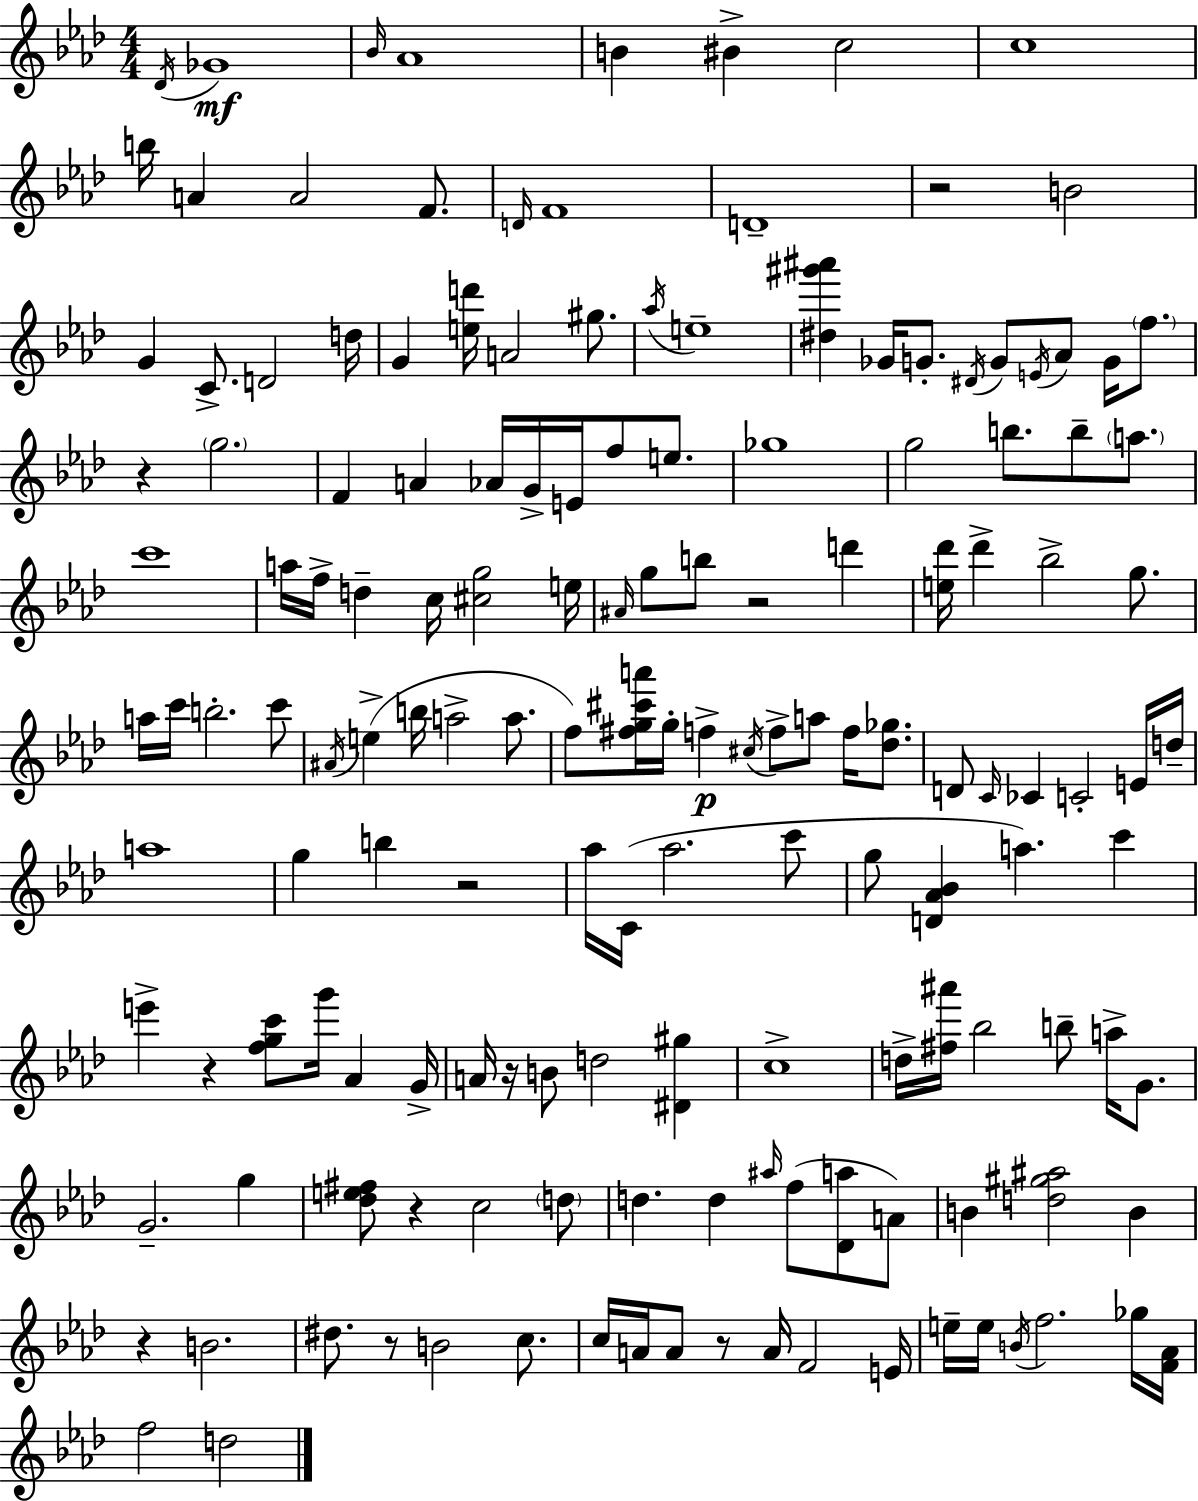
X:1
T:
M:4/4
L:1/8
K:Ab
{/D/2} !mf!_G8 | {B/2} A8 | =B2 !accent!^B2 c4 | c8 |
=b/2 =A2 =A4 F3/2 | {=D/2} F8 | !tenuto!=D8 | z4 =B4 |
G2 !accent!C3/2 =D4 =d/2 | G2 [=e=d']/2 =A4 ^g3/2 | {/a/2} !tenuto!=e8 | [^d^g'^a']2 _G/2 .=G3/2 {/^D/2} =G {/=E/2} _A =G/2 f3/2 |
z2 g6 | F2 =A2 _A/2 !accent!G/2 =E/2 f =e3/2 | _g8 | g4 =b3/2 !tenuto!=b =a3/2 |
c'8 | =a/2 !accent!f/2 !tenuto!=d2 c/2 [^cg]4 =e/2 | {^A/2} g =b z4 =d'2 | [=ed']/2 !accent!d'2 !accent!b4 g3/2 |
=a/2 c'/2 .=b6 c' | {/^A/2} (!accent!=e2 =b/2 !accent!=a4 =a3/2 | f) [^fg^c'=a']/2 .g/2 !p!!accent!=f2 {/^c/2} !accent!=f =a =f/2 [d_g]3/2 | =D {C/2} _C2 .=C4 =E/2 !tenuto!=d/2 |
=a8 | g2 =b2 z4 | a/2 (C/2 a6 c' | g [=DAB]2 =a3) c'2 |
!accent!=e'2 z2 [fgc'] g'/2 A2 !accent!G/2 | =A/2 z/2 =B =d4 [^D^g]2 | !accent!c8 | !accent!=d/2 [^f^a']/2 b4 !tenuto!=b !accent!=a/2 G3/2 |
!tenuto!G6 g2 | [d=e^f] z2 c4 =d | =d3 =d2 {^a/2} (f [_D=a] =A) | =B2 [=d^g^a]4 =B2 |
z2 =B6 | ^d3/2 z =B4 c3/2 | c/2 =A/2 =A z =A/2 F4 =E/2 | !tenuto!=e/2 =e/2 {/=B/2} f6 _g/2 [FA]/2 |
f4 =d4 |]